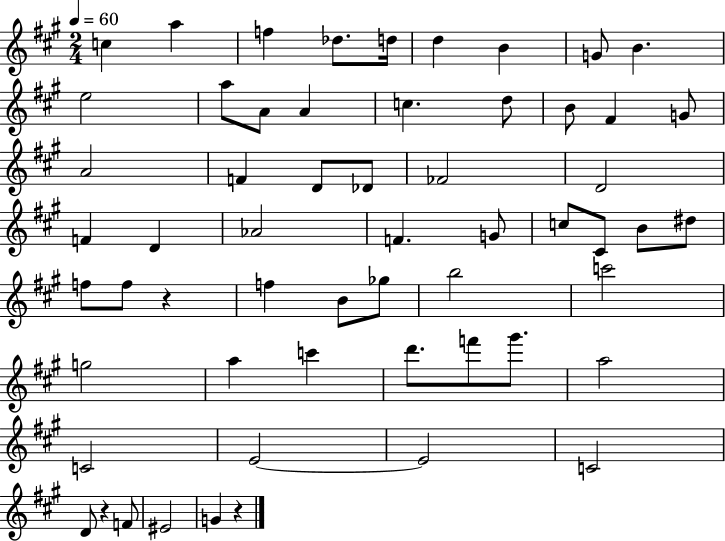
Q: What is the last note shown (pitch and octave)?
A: G4